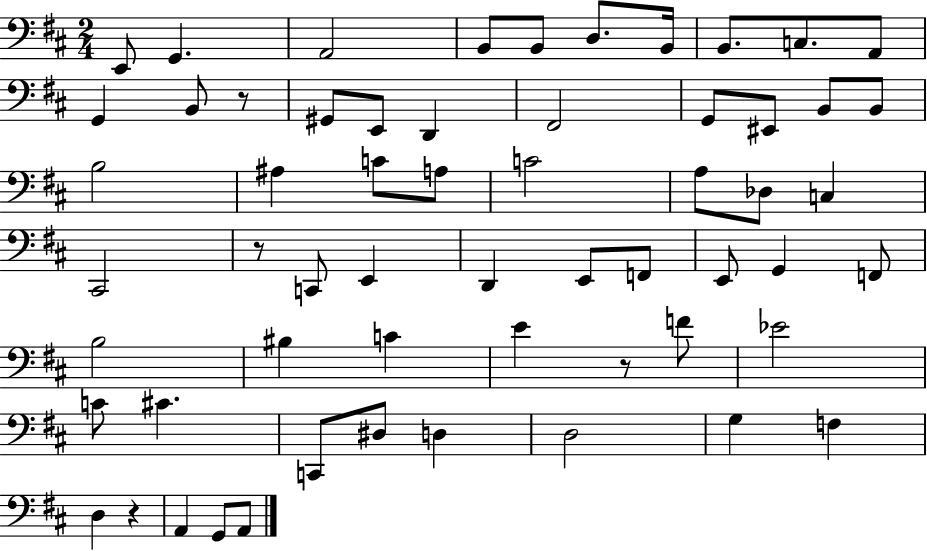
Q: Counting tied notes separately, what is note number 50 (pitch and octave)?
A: G3